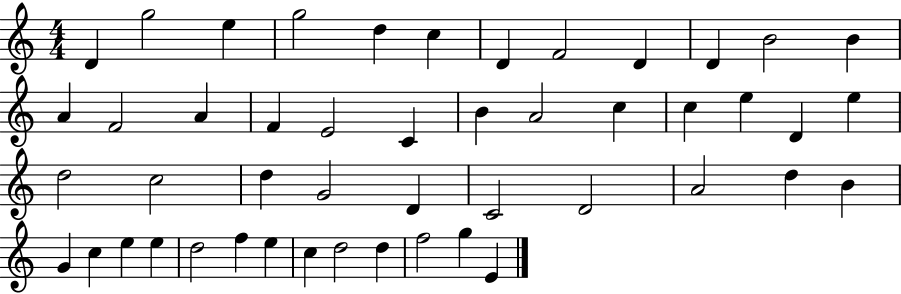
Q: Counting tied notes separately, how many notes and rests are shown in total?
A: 48